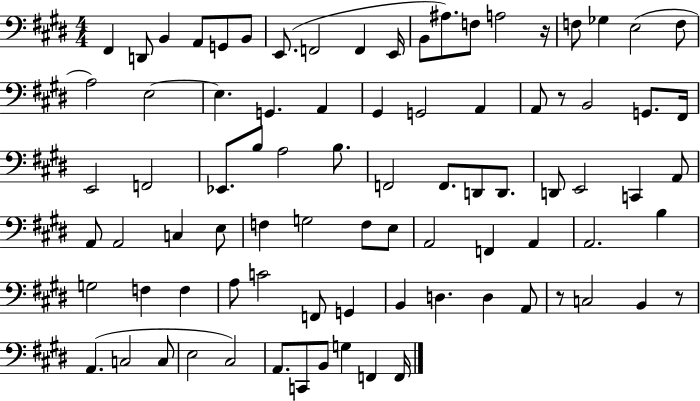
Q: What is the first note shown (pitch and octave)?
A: F#2